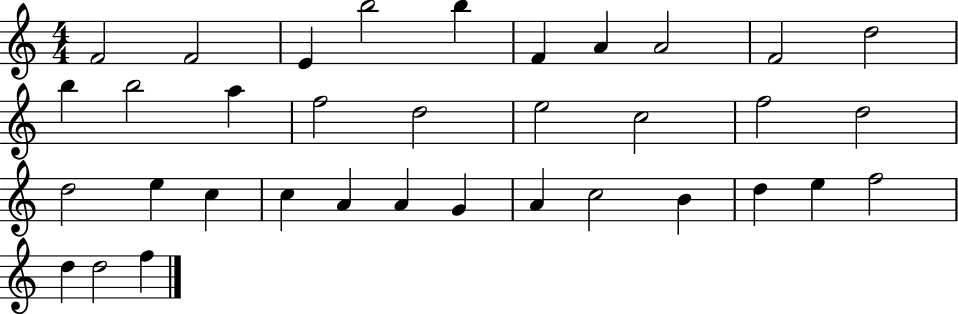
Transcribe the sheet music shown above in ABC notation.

X:1
T:
M:4/4
L:1/8
K:C
F4 F4 | E2 b4 b2 | F2 A2 A4 | F4 d4 |
b2 b4 a2 | f4 d4 | e4 c4 | f4 d4 |
d4 e2 c2 | c2 A2 A2 G2 | A2 c4 B2 | d2 e2 f4 |
d2 d4 f2 |]